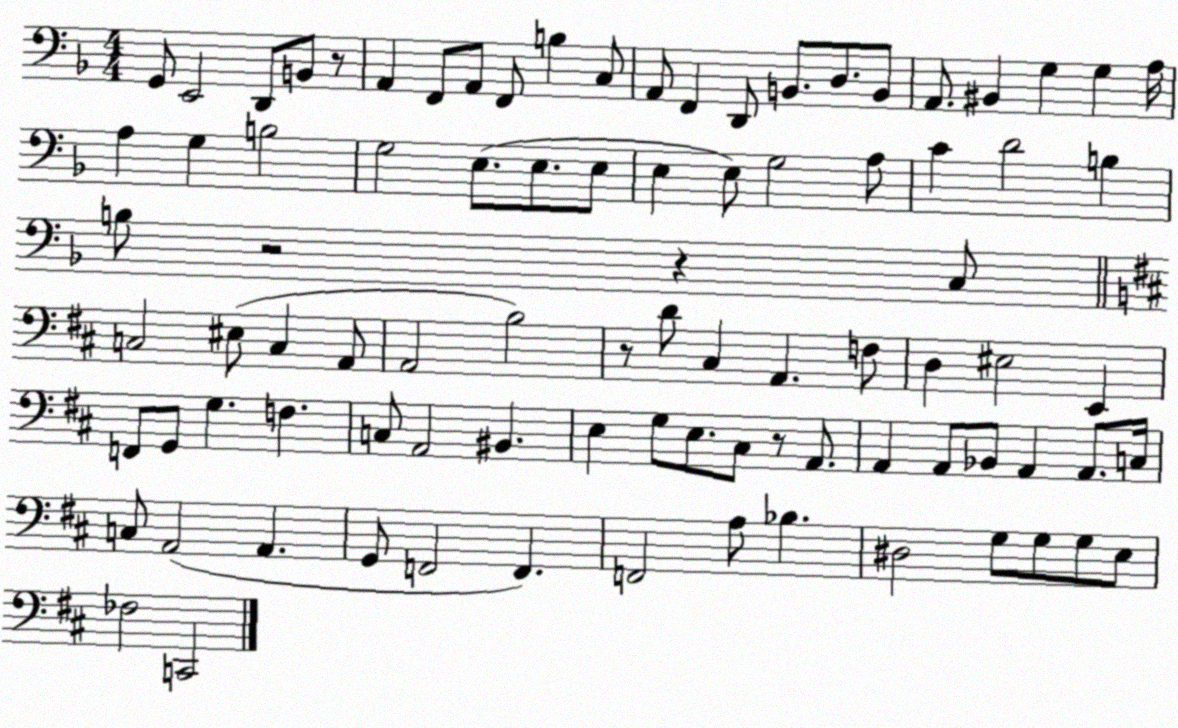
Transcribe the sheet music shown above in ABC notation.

X:1
T:
M:4/4
L:1/8
K:F clef=bass
G,, E,,4 D,, =B,, z | A,,2 F,, A,, F,, =B,2 C, | A,, F,,2 D,, =B,,3/2 D,3/2 =B,, | A,,3/2 ^B,,2 G,2 G,2 A,/2 |
A,2 G,2 =B,4 | G,4 (E,3/2 E,3/2 E, | E,2 E,) G,4 A, | C2 D4 =B,2 |
=B, z4 z2 C, ||
K:D clef=bass
=C,4 (^E, =C,2 A,, | A,,4 B,4) | z D C,2 A,,3 =F, | D,2 ^E,4 =E,,2 |
=F,, G,, G,3 =F,3 | =C, A,,4 ^B,,3 | E,2 G, E,3/2 C, z A,,3/2 | A,,2 A,, _B,, A,,2 A,,3/2 =C,/2 |
=C, (A,,4 A,,3 | G,, =F,,4 =F,,3) | =F,,4 A, _B,3 | ^D,4 G, G, G, E, |
_F,4 =C,,4 |]